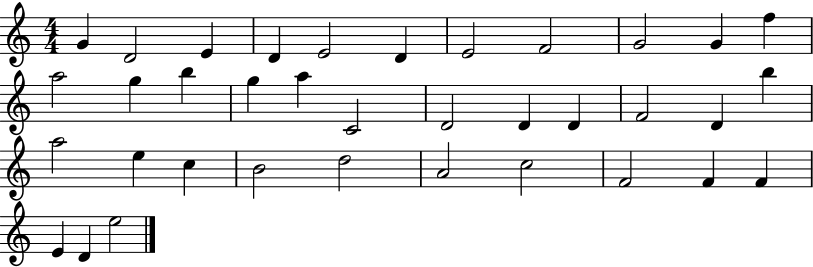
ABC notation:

X:1
T:
M:4/4
L:1/8
K:C
G2 D4 E2 | D2 E4 D2 | E4 F4 | G4 G2 f2 |
a4 g2 b2 | g2 a2 C4 | D4 D2 D2 | F4 D2 b2 |
a4 e2 c2 | B4 d4 | A4 c4 | F4 F2 F2 |
E2 D2 e4 |]